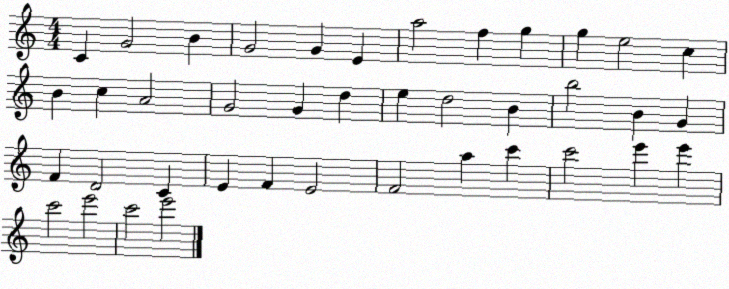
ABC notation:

X:1
T:
M:4/4
L:1/8
K:C
C2 G4 B2 | G4 G2 E2 | a4 f2 g2 | g2 e4 c2 |
B2 c2 A4 | G4 G2 d2 | e2 d4 B2 | b4 B2 G2 |
F2 D4 C2 | E2 F2 E4 | F4 a2 c'2 | c'4 e'2 e'2 |
c'4 e'4 | c'4 e'4 |]